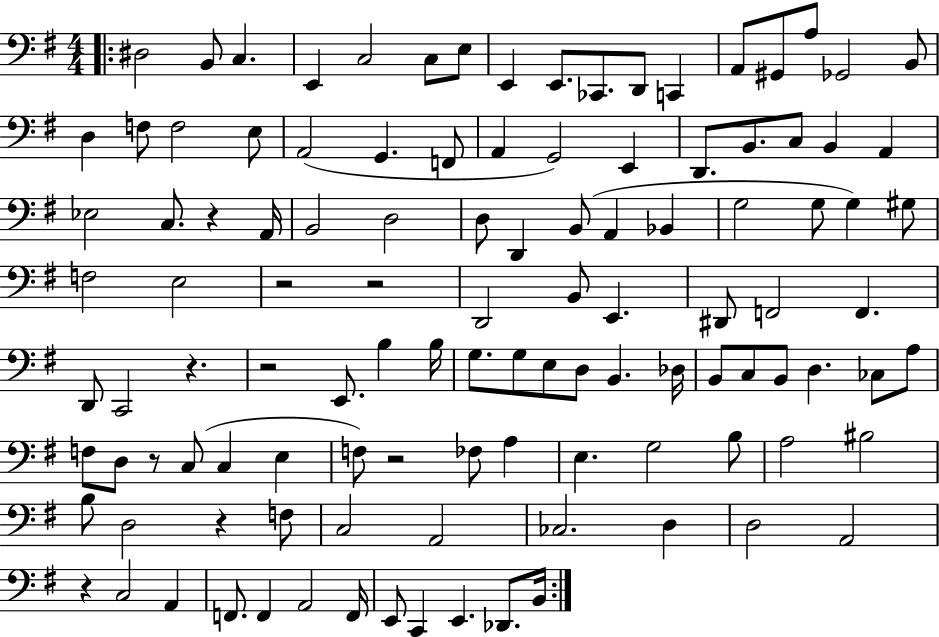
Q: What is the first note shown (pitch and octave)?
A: D#3